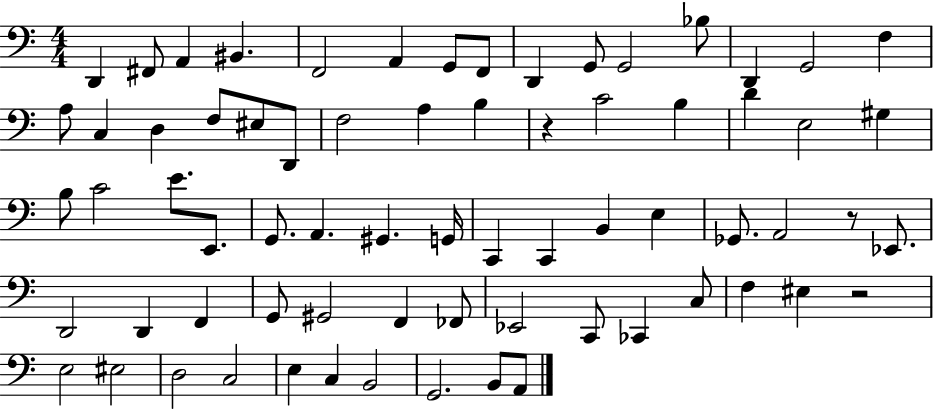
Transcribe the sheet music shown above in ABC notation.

X:1
T:
M:4/4
L:1/8
K:C clef=bass
D,,2 ^F,, A,,2 ^B,,3 | F,,4 A,,2 G,, F,, | D,,2 G,, G,,4 _B, | D,,2 G,,4 F,2 |
A, C,2 D,2 F, ^E, D,, | F,4 A,2 B,2 | z2 C4 B,2 | D2 E,4 ^G,2 |
B, C4 E3/2 E,,3/2 | G,,3/2 A,,3 ^G,,3 =G,,/2 | C,,2 C,,2 B,,2 E,2 | _G,,3/2 A,,4 z _E,,3/2 |
D,,4 D,,2 F,,2 | G,, ^G,,4 F,,2 _F,, | _E,,4 C,, _C,,2 =C, | F,2 ^E,2 z4 |
E,4 ^E,4 | D,4 C,4 | E,2 C,2 B,,4 | G,,6 B,, A,, |]